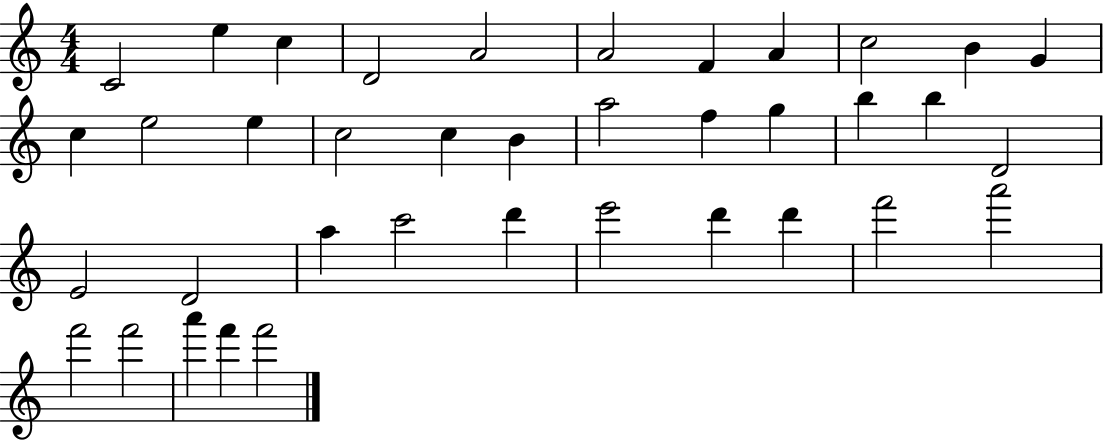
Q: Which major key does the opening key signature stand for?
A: C major